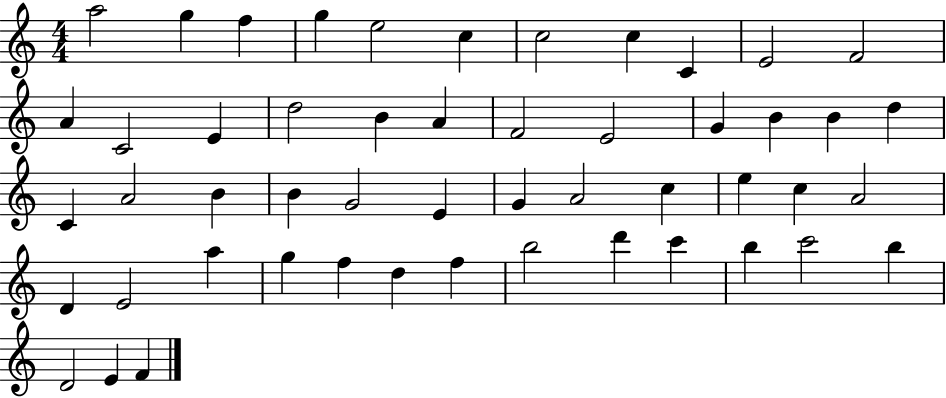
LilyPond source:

{
  \clef treble
  \numericTimeSignature
  \time 4/4
  \key c \major
  a''2 g''4 f''4 | g''4 e''2 c''4 | c''2 c''4 c'4 | e'2 f'2 | \break a'4 c'2 e'4 | d''2 b'4 a'4 | f'2 e'2 | g'4 b'4 b'4 d''4 | \break c'4 a'2 b'4 | b'4 g'2 e'4 | g'4 a'2 c''4 | e''4 c''4 a'2 | \break d'4 e'2 a''4 | g''4 f''4 d''4 f''4 | b''2 d'''4 c'''4 | b''4 c'''2 b''4 | \break d'2 e'4 f'4 | \bar "|."
}